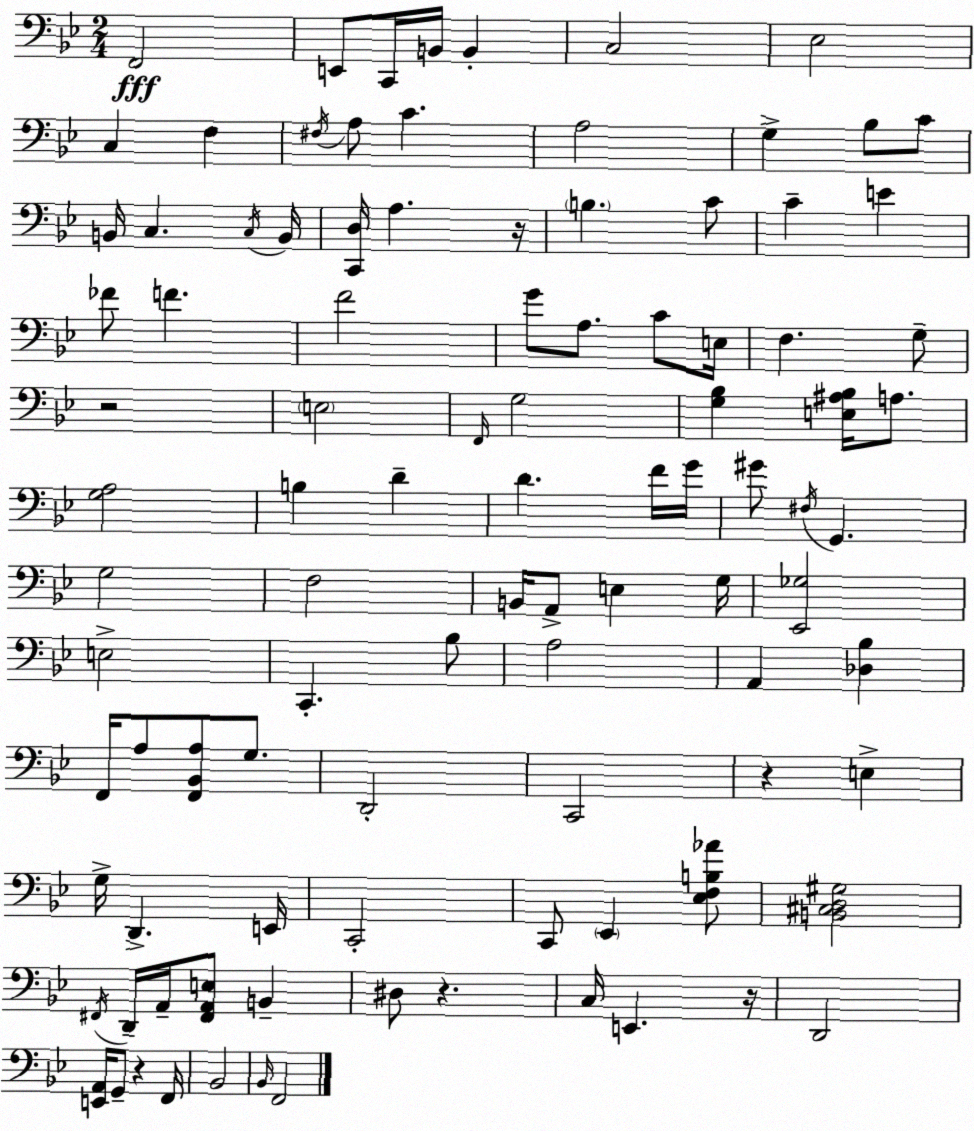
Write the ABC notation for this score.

X:1
T:
M:2/4
L:1/8
K:Bb clef=bass
!fff!F,,4 | =E,, C,,/2 =B,,/2 .=B,,2 | C,4 | E,4 |
C,2 F,2 | {/^F,/2} A, C3 | A,4 | !accent!G,2 B, C |
=B,,/2 C,3 {/C,/2} =B,,/2 | [C,,D,]/2 A,3 z/2 | =B,3 C | !tenuto!C2 =E2 |
_F =F3 | F4 | G A,3/2 C =E,/2 | F,3 !tenuto!G, |
z4 | =E,4 | {F,,/2} G,4 | [G,B,]2 [=E,^A,B,]/2 =A,3/2 |
[G,A,]4 | =B,2 !tenuto!D2 | D3 F/2 G/2 | ^G {/^F,/2} =G,,3 |
G,4 | F,4 | =B,,/2 !accent!A,, =E,2 G,/2 | [E,,_G,]4 |
!accent!=E,4 | .C,,3 B, | A,4 | A,,2 [_D,B,]2 |
F,,/2 A, [F,,B,,A,] G,3/2 | .D,,4 | C,,4 | z2 !accent!=E,2 |
!accent!G,/2 !accent!D,,3 =E,,/2 | .C,,4 | C,, E,,2 [E,F,=B,_A] | [=B,,^C,D,^G,]4 |
{/^F,,/2} !tenuto!D,,/2 !tenuto!A,,/2 [^F,,A,,=E,] !tenuto!=B,,2 | ^D, z3 | C,/2 =E,,3 z/2 | D,,4 |
[=E,,A,,]/2 !tenuto!G,, z2 F,,/2 | B,,4 | {B,,/2} F,,4 |]